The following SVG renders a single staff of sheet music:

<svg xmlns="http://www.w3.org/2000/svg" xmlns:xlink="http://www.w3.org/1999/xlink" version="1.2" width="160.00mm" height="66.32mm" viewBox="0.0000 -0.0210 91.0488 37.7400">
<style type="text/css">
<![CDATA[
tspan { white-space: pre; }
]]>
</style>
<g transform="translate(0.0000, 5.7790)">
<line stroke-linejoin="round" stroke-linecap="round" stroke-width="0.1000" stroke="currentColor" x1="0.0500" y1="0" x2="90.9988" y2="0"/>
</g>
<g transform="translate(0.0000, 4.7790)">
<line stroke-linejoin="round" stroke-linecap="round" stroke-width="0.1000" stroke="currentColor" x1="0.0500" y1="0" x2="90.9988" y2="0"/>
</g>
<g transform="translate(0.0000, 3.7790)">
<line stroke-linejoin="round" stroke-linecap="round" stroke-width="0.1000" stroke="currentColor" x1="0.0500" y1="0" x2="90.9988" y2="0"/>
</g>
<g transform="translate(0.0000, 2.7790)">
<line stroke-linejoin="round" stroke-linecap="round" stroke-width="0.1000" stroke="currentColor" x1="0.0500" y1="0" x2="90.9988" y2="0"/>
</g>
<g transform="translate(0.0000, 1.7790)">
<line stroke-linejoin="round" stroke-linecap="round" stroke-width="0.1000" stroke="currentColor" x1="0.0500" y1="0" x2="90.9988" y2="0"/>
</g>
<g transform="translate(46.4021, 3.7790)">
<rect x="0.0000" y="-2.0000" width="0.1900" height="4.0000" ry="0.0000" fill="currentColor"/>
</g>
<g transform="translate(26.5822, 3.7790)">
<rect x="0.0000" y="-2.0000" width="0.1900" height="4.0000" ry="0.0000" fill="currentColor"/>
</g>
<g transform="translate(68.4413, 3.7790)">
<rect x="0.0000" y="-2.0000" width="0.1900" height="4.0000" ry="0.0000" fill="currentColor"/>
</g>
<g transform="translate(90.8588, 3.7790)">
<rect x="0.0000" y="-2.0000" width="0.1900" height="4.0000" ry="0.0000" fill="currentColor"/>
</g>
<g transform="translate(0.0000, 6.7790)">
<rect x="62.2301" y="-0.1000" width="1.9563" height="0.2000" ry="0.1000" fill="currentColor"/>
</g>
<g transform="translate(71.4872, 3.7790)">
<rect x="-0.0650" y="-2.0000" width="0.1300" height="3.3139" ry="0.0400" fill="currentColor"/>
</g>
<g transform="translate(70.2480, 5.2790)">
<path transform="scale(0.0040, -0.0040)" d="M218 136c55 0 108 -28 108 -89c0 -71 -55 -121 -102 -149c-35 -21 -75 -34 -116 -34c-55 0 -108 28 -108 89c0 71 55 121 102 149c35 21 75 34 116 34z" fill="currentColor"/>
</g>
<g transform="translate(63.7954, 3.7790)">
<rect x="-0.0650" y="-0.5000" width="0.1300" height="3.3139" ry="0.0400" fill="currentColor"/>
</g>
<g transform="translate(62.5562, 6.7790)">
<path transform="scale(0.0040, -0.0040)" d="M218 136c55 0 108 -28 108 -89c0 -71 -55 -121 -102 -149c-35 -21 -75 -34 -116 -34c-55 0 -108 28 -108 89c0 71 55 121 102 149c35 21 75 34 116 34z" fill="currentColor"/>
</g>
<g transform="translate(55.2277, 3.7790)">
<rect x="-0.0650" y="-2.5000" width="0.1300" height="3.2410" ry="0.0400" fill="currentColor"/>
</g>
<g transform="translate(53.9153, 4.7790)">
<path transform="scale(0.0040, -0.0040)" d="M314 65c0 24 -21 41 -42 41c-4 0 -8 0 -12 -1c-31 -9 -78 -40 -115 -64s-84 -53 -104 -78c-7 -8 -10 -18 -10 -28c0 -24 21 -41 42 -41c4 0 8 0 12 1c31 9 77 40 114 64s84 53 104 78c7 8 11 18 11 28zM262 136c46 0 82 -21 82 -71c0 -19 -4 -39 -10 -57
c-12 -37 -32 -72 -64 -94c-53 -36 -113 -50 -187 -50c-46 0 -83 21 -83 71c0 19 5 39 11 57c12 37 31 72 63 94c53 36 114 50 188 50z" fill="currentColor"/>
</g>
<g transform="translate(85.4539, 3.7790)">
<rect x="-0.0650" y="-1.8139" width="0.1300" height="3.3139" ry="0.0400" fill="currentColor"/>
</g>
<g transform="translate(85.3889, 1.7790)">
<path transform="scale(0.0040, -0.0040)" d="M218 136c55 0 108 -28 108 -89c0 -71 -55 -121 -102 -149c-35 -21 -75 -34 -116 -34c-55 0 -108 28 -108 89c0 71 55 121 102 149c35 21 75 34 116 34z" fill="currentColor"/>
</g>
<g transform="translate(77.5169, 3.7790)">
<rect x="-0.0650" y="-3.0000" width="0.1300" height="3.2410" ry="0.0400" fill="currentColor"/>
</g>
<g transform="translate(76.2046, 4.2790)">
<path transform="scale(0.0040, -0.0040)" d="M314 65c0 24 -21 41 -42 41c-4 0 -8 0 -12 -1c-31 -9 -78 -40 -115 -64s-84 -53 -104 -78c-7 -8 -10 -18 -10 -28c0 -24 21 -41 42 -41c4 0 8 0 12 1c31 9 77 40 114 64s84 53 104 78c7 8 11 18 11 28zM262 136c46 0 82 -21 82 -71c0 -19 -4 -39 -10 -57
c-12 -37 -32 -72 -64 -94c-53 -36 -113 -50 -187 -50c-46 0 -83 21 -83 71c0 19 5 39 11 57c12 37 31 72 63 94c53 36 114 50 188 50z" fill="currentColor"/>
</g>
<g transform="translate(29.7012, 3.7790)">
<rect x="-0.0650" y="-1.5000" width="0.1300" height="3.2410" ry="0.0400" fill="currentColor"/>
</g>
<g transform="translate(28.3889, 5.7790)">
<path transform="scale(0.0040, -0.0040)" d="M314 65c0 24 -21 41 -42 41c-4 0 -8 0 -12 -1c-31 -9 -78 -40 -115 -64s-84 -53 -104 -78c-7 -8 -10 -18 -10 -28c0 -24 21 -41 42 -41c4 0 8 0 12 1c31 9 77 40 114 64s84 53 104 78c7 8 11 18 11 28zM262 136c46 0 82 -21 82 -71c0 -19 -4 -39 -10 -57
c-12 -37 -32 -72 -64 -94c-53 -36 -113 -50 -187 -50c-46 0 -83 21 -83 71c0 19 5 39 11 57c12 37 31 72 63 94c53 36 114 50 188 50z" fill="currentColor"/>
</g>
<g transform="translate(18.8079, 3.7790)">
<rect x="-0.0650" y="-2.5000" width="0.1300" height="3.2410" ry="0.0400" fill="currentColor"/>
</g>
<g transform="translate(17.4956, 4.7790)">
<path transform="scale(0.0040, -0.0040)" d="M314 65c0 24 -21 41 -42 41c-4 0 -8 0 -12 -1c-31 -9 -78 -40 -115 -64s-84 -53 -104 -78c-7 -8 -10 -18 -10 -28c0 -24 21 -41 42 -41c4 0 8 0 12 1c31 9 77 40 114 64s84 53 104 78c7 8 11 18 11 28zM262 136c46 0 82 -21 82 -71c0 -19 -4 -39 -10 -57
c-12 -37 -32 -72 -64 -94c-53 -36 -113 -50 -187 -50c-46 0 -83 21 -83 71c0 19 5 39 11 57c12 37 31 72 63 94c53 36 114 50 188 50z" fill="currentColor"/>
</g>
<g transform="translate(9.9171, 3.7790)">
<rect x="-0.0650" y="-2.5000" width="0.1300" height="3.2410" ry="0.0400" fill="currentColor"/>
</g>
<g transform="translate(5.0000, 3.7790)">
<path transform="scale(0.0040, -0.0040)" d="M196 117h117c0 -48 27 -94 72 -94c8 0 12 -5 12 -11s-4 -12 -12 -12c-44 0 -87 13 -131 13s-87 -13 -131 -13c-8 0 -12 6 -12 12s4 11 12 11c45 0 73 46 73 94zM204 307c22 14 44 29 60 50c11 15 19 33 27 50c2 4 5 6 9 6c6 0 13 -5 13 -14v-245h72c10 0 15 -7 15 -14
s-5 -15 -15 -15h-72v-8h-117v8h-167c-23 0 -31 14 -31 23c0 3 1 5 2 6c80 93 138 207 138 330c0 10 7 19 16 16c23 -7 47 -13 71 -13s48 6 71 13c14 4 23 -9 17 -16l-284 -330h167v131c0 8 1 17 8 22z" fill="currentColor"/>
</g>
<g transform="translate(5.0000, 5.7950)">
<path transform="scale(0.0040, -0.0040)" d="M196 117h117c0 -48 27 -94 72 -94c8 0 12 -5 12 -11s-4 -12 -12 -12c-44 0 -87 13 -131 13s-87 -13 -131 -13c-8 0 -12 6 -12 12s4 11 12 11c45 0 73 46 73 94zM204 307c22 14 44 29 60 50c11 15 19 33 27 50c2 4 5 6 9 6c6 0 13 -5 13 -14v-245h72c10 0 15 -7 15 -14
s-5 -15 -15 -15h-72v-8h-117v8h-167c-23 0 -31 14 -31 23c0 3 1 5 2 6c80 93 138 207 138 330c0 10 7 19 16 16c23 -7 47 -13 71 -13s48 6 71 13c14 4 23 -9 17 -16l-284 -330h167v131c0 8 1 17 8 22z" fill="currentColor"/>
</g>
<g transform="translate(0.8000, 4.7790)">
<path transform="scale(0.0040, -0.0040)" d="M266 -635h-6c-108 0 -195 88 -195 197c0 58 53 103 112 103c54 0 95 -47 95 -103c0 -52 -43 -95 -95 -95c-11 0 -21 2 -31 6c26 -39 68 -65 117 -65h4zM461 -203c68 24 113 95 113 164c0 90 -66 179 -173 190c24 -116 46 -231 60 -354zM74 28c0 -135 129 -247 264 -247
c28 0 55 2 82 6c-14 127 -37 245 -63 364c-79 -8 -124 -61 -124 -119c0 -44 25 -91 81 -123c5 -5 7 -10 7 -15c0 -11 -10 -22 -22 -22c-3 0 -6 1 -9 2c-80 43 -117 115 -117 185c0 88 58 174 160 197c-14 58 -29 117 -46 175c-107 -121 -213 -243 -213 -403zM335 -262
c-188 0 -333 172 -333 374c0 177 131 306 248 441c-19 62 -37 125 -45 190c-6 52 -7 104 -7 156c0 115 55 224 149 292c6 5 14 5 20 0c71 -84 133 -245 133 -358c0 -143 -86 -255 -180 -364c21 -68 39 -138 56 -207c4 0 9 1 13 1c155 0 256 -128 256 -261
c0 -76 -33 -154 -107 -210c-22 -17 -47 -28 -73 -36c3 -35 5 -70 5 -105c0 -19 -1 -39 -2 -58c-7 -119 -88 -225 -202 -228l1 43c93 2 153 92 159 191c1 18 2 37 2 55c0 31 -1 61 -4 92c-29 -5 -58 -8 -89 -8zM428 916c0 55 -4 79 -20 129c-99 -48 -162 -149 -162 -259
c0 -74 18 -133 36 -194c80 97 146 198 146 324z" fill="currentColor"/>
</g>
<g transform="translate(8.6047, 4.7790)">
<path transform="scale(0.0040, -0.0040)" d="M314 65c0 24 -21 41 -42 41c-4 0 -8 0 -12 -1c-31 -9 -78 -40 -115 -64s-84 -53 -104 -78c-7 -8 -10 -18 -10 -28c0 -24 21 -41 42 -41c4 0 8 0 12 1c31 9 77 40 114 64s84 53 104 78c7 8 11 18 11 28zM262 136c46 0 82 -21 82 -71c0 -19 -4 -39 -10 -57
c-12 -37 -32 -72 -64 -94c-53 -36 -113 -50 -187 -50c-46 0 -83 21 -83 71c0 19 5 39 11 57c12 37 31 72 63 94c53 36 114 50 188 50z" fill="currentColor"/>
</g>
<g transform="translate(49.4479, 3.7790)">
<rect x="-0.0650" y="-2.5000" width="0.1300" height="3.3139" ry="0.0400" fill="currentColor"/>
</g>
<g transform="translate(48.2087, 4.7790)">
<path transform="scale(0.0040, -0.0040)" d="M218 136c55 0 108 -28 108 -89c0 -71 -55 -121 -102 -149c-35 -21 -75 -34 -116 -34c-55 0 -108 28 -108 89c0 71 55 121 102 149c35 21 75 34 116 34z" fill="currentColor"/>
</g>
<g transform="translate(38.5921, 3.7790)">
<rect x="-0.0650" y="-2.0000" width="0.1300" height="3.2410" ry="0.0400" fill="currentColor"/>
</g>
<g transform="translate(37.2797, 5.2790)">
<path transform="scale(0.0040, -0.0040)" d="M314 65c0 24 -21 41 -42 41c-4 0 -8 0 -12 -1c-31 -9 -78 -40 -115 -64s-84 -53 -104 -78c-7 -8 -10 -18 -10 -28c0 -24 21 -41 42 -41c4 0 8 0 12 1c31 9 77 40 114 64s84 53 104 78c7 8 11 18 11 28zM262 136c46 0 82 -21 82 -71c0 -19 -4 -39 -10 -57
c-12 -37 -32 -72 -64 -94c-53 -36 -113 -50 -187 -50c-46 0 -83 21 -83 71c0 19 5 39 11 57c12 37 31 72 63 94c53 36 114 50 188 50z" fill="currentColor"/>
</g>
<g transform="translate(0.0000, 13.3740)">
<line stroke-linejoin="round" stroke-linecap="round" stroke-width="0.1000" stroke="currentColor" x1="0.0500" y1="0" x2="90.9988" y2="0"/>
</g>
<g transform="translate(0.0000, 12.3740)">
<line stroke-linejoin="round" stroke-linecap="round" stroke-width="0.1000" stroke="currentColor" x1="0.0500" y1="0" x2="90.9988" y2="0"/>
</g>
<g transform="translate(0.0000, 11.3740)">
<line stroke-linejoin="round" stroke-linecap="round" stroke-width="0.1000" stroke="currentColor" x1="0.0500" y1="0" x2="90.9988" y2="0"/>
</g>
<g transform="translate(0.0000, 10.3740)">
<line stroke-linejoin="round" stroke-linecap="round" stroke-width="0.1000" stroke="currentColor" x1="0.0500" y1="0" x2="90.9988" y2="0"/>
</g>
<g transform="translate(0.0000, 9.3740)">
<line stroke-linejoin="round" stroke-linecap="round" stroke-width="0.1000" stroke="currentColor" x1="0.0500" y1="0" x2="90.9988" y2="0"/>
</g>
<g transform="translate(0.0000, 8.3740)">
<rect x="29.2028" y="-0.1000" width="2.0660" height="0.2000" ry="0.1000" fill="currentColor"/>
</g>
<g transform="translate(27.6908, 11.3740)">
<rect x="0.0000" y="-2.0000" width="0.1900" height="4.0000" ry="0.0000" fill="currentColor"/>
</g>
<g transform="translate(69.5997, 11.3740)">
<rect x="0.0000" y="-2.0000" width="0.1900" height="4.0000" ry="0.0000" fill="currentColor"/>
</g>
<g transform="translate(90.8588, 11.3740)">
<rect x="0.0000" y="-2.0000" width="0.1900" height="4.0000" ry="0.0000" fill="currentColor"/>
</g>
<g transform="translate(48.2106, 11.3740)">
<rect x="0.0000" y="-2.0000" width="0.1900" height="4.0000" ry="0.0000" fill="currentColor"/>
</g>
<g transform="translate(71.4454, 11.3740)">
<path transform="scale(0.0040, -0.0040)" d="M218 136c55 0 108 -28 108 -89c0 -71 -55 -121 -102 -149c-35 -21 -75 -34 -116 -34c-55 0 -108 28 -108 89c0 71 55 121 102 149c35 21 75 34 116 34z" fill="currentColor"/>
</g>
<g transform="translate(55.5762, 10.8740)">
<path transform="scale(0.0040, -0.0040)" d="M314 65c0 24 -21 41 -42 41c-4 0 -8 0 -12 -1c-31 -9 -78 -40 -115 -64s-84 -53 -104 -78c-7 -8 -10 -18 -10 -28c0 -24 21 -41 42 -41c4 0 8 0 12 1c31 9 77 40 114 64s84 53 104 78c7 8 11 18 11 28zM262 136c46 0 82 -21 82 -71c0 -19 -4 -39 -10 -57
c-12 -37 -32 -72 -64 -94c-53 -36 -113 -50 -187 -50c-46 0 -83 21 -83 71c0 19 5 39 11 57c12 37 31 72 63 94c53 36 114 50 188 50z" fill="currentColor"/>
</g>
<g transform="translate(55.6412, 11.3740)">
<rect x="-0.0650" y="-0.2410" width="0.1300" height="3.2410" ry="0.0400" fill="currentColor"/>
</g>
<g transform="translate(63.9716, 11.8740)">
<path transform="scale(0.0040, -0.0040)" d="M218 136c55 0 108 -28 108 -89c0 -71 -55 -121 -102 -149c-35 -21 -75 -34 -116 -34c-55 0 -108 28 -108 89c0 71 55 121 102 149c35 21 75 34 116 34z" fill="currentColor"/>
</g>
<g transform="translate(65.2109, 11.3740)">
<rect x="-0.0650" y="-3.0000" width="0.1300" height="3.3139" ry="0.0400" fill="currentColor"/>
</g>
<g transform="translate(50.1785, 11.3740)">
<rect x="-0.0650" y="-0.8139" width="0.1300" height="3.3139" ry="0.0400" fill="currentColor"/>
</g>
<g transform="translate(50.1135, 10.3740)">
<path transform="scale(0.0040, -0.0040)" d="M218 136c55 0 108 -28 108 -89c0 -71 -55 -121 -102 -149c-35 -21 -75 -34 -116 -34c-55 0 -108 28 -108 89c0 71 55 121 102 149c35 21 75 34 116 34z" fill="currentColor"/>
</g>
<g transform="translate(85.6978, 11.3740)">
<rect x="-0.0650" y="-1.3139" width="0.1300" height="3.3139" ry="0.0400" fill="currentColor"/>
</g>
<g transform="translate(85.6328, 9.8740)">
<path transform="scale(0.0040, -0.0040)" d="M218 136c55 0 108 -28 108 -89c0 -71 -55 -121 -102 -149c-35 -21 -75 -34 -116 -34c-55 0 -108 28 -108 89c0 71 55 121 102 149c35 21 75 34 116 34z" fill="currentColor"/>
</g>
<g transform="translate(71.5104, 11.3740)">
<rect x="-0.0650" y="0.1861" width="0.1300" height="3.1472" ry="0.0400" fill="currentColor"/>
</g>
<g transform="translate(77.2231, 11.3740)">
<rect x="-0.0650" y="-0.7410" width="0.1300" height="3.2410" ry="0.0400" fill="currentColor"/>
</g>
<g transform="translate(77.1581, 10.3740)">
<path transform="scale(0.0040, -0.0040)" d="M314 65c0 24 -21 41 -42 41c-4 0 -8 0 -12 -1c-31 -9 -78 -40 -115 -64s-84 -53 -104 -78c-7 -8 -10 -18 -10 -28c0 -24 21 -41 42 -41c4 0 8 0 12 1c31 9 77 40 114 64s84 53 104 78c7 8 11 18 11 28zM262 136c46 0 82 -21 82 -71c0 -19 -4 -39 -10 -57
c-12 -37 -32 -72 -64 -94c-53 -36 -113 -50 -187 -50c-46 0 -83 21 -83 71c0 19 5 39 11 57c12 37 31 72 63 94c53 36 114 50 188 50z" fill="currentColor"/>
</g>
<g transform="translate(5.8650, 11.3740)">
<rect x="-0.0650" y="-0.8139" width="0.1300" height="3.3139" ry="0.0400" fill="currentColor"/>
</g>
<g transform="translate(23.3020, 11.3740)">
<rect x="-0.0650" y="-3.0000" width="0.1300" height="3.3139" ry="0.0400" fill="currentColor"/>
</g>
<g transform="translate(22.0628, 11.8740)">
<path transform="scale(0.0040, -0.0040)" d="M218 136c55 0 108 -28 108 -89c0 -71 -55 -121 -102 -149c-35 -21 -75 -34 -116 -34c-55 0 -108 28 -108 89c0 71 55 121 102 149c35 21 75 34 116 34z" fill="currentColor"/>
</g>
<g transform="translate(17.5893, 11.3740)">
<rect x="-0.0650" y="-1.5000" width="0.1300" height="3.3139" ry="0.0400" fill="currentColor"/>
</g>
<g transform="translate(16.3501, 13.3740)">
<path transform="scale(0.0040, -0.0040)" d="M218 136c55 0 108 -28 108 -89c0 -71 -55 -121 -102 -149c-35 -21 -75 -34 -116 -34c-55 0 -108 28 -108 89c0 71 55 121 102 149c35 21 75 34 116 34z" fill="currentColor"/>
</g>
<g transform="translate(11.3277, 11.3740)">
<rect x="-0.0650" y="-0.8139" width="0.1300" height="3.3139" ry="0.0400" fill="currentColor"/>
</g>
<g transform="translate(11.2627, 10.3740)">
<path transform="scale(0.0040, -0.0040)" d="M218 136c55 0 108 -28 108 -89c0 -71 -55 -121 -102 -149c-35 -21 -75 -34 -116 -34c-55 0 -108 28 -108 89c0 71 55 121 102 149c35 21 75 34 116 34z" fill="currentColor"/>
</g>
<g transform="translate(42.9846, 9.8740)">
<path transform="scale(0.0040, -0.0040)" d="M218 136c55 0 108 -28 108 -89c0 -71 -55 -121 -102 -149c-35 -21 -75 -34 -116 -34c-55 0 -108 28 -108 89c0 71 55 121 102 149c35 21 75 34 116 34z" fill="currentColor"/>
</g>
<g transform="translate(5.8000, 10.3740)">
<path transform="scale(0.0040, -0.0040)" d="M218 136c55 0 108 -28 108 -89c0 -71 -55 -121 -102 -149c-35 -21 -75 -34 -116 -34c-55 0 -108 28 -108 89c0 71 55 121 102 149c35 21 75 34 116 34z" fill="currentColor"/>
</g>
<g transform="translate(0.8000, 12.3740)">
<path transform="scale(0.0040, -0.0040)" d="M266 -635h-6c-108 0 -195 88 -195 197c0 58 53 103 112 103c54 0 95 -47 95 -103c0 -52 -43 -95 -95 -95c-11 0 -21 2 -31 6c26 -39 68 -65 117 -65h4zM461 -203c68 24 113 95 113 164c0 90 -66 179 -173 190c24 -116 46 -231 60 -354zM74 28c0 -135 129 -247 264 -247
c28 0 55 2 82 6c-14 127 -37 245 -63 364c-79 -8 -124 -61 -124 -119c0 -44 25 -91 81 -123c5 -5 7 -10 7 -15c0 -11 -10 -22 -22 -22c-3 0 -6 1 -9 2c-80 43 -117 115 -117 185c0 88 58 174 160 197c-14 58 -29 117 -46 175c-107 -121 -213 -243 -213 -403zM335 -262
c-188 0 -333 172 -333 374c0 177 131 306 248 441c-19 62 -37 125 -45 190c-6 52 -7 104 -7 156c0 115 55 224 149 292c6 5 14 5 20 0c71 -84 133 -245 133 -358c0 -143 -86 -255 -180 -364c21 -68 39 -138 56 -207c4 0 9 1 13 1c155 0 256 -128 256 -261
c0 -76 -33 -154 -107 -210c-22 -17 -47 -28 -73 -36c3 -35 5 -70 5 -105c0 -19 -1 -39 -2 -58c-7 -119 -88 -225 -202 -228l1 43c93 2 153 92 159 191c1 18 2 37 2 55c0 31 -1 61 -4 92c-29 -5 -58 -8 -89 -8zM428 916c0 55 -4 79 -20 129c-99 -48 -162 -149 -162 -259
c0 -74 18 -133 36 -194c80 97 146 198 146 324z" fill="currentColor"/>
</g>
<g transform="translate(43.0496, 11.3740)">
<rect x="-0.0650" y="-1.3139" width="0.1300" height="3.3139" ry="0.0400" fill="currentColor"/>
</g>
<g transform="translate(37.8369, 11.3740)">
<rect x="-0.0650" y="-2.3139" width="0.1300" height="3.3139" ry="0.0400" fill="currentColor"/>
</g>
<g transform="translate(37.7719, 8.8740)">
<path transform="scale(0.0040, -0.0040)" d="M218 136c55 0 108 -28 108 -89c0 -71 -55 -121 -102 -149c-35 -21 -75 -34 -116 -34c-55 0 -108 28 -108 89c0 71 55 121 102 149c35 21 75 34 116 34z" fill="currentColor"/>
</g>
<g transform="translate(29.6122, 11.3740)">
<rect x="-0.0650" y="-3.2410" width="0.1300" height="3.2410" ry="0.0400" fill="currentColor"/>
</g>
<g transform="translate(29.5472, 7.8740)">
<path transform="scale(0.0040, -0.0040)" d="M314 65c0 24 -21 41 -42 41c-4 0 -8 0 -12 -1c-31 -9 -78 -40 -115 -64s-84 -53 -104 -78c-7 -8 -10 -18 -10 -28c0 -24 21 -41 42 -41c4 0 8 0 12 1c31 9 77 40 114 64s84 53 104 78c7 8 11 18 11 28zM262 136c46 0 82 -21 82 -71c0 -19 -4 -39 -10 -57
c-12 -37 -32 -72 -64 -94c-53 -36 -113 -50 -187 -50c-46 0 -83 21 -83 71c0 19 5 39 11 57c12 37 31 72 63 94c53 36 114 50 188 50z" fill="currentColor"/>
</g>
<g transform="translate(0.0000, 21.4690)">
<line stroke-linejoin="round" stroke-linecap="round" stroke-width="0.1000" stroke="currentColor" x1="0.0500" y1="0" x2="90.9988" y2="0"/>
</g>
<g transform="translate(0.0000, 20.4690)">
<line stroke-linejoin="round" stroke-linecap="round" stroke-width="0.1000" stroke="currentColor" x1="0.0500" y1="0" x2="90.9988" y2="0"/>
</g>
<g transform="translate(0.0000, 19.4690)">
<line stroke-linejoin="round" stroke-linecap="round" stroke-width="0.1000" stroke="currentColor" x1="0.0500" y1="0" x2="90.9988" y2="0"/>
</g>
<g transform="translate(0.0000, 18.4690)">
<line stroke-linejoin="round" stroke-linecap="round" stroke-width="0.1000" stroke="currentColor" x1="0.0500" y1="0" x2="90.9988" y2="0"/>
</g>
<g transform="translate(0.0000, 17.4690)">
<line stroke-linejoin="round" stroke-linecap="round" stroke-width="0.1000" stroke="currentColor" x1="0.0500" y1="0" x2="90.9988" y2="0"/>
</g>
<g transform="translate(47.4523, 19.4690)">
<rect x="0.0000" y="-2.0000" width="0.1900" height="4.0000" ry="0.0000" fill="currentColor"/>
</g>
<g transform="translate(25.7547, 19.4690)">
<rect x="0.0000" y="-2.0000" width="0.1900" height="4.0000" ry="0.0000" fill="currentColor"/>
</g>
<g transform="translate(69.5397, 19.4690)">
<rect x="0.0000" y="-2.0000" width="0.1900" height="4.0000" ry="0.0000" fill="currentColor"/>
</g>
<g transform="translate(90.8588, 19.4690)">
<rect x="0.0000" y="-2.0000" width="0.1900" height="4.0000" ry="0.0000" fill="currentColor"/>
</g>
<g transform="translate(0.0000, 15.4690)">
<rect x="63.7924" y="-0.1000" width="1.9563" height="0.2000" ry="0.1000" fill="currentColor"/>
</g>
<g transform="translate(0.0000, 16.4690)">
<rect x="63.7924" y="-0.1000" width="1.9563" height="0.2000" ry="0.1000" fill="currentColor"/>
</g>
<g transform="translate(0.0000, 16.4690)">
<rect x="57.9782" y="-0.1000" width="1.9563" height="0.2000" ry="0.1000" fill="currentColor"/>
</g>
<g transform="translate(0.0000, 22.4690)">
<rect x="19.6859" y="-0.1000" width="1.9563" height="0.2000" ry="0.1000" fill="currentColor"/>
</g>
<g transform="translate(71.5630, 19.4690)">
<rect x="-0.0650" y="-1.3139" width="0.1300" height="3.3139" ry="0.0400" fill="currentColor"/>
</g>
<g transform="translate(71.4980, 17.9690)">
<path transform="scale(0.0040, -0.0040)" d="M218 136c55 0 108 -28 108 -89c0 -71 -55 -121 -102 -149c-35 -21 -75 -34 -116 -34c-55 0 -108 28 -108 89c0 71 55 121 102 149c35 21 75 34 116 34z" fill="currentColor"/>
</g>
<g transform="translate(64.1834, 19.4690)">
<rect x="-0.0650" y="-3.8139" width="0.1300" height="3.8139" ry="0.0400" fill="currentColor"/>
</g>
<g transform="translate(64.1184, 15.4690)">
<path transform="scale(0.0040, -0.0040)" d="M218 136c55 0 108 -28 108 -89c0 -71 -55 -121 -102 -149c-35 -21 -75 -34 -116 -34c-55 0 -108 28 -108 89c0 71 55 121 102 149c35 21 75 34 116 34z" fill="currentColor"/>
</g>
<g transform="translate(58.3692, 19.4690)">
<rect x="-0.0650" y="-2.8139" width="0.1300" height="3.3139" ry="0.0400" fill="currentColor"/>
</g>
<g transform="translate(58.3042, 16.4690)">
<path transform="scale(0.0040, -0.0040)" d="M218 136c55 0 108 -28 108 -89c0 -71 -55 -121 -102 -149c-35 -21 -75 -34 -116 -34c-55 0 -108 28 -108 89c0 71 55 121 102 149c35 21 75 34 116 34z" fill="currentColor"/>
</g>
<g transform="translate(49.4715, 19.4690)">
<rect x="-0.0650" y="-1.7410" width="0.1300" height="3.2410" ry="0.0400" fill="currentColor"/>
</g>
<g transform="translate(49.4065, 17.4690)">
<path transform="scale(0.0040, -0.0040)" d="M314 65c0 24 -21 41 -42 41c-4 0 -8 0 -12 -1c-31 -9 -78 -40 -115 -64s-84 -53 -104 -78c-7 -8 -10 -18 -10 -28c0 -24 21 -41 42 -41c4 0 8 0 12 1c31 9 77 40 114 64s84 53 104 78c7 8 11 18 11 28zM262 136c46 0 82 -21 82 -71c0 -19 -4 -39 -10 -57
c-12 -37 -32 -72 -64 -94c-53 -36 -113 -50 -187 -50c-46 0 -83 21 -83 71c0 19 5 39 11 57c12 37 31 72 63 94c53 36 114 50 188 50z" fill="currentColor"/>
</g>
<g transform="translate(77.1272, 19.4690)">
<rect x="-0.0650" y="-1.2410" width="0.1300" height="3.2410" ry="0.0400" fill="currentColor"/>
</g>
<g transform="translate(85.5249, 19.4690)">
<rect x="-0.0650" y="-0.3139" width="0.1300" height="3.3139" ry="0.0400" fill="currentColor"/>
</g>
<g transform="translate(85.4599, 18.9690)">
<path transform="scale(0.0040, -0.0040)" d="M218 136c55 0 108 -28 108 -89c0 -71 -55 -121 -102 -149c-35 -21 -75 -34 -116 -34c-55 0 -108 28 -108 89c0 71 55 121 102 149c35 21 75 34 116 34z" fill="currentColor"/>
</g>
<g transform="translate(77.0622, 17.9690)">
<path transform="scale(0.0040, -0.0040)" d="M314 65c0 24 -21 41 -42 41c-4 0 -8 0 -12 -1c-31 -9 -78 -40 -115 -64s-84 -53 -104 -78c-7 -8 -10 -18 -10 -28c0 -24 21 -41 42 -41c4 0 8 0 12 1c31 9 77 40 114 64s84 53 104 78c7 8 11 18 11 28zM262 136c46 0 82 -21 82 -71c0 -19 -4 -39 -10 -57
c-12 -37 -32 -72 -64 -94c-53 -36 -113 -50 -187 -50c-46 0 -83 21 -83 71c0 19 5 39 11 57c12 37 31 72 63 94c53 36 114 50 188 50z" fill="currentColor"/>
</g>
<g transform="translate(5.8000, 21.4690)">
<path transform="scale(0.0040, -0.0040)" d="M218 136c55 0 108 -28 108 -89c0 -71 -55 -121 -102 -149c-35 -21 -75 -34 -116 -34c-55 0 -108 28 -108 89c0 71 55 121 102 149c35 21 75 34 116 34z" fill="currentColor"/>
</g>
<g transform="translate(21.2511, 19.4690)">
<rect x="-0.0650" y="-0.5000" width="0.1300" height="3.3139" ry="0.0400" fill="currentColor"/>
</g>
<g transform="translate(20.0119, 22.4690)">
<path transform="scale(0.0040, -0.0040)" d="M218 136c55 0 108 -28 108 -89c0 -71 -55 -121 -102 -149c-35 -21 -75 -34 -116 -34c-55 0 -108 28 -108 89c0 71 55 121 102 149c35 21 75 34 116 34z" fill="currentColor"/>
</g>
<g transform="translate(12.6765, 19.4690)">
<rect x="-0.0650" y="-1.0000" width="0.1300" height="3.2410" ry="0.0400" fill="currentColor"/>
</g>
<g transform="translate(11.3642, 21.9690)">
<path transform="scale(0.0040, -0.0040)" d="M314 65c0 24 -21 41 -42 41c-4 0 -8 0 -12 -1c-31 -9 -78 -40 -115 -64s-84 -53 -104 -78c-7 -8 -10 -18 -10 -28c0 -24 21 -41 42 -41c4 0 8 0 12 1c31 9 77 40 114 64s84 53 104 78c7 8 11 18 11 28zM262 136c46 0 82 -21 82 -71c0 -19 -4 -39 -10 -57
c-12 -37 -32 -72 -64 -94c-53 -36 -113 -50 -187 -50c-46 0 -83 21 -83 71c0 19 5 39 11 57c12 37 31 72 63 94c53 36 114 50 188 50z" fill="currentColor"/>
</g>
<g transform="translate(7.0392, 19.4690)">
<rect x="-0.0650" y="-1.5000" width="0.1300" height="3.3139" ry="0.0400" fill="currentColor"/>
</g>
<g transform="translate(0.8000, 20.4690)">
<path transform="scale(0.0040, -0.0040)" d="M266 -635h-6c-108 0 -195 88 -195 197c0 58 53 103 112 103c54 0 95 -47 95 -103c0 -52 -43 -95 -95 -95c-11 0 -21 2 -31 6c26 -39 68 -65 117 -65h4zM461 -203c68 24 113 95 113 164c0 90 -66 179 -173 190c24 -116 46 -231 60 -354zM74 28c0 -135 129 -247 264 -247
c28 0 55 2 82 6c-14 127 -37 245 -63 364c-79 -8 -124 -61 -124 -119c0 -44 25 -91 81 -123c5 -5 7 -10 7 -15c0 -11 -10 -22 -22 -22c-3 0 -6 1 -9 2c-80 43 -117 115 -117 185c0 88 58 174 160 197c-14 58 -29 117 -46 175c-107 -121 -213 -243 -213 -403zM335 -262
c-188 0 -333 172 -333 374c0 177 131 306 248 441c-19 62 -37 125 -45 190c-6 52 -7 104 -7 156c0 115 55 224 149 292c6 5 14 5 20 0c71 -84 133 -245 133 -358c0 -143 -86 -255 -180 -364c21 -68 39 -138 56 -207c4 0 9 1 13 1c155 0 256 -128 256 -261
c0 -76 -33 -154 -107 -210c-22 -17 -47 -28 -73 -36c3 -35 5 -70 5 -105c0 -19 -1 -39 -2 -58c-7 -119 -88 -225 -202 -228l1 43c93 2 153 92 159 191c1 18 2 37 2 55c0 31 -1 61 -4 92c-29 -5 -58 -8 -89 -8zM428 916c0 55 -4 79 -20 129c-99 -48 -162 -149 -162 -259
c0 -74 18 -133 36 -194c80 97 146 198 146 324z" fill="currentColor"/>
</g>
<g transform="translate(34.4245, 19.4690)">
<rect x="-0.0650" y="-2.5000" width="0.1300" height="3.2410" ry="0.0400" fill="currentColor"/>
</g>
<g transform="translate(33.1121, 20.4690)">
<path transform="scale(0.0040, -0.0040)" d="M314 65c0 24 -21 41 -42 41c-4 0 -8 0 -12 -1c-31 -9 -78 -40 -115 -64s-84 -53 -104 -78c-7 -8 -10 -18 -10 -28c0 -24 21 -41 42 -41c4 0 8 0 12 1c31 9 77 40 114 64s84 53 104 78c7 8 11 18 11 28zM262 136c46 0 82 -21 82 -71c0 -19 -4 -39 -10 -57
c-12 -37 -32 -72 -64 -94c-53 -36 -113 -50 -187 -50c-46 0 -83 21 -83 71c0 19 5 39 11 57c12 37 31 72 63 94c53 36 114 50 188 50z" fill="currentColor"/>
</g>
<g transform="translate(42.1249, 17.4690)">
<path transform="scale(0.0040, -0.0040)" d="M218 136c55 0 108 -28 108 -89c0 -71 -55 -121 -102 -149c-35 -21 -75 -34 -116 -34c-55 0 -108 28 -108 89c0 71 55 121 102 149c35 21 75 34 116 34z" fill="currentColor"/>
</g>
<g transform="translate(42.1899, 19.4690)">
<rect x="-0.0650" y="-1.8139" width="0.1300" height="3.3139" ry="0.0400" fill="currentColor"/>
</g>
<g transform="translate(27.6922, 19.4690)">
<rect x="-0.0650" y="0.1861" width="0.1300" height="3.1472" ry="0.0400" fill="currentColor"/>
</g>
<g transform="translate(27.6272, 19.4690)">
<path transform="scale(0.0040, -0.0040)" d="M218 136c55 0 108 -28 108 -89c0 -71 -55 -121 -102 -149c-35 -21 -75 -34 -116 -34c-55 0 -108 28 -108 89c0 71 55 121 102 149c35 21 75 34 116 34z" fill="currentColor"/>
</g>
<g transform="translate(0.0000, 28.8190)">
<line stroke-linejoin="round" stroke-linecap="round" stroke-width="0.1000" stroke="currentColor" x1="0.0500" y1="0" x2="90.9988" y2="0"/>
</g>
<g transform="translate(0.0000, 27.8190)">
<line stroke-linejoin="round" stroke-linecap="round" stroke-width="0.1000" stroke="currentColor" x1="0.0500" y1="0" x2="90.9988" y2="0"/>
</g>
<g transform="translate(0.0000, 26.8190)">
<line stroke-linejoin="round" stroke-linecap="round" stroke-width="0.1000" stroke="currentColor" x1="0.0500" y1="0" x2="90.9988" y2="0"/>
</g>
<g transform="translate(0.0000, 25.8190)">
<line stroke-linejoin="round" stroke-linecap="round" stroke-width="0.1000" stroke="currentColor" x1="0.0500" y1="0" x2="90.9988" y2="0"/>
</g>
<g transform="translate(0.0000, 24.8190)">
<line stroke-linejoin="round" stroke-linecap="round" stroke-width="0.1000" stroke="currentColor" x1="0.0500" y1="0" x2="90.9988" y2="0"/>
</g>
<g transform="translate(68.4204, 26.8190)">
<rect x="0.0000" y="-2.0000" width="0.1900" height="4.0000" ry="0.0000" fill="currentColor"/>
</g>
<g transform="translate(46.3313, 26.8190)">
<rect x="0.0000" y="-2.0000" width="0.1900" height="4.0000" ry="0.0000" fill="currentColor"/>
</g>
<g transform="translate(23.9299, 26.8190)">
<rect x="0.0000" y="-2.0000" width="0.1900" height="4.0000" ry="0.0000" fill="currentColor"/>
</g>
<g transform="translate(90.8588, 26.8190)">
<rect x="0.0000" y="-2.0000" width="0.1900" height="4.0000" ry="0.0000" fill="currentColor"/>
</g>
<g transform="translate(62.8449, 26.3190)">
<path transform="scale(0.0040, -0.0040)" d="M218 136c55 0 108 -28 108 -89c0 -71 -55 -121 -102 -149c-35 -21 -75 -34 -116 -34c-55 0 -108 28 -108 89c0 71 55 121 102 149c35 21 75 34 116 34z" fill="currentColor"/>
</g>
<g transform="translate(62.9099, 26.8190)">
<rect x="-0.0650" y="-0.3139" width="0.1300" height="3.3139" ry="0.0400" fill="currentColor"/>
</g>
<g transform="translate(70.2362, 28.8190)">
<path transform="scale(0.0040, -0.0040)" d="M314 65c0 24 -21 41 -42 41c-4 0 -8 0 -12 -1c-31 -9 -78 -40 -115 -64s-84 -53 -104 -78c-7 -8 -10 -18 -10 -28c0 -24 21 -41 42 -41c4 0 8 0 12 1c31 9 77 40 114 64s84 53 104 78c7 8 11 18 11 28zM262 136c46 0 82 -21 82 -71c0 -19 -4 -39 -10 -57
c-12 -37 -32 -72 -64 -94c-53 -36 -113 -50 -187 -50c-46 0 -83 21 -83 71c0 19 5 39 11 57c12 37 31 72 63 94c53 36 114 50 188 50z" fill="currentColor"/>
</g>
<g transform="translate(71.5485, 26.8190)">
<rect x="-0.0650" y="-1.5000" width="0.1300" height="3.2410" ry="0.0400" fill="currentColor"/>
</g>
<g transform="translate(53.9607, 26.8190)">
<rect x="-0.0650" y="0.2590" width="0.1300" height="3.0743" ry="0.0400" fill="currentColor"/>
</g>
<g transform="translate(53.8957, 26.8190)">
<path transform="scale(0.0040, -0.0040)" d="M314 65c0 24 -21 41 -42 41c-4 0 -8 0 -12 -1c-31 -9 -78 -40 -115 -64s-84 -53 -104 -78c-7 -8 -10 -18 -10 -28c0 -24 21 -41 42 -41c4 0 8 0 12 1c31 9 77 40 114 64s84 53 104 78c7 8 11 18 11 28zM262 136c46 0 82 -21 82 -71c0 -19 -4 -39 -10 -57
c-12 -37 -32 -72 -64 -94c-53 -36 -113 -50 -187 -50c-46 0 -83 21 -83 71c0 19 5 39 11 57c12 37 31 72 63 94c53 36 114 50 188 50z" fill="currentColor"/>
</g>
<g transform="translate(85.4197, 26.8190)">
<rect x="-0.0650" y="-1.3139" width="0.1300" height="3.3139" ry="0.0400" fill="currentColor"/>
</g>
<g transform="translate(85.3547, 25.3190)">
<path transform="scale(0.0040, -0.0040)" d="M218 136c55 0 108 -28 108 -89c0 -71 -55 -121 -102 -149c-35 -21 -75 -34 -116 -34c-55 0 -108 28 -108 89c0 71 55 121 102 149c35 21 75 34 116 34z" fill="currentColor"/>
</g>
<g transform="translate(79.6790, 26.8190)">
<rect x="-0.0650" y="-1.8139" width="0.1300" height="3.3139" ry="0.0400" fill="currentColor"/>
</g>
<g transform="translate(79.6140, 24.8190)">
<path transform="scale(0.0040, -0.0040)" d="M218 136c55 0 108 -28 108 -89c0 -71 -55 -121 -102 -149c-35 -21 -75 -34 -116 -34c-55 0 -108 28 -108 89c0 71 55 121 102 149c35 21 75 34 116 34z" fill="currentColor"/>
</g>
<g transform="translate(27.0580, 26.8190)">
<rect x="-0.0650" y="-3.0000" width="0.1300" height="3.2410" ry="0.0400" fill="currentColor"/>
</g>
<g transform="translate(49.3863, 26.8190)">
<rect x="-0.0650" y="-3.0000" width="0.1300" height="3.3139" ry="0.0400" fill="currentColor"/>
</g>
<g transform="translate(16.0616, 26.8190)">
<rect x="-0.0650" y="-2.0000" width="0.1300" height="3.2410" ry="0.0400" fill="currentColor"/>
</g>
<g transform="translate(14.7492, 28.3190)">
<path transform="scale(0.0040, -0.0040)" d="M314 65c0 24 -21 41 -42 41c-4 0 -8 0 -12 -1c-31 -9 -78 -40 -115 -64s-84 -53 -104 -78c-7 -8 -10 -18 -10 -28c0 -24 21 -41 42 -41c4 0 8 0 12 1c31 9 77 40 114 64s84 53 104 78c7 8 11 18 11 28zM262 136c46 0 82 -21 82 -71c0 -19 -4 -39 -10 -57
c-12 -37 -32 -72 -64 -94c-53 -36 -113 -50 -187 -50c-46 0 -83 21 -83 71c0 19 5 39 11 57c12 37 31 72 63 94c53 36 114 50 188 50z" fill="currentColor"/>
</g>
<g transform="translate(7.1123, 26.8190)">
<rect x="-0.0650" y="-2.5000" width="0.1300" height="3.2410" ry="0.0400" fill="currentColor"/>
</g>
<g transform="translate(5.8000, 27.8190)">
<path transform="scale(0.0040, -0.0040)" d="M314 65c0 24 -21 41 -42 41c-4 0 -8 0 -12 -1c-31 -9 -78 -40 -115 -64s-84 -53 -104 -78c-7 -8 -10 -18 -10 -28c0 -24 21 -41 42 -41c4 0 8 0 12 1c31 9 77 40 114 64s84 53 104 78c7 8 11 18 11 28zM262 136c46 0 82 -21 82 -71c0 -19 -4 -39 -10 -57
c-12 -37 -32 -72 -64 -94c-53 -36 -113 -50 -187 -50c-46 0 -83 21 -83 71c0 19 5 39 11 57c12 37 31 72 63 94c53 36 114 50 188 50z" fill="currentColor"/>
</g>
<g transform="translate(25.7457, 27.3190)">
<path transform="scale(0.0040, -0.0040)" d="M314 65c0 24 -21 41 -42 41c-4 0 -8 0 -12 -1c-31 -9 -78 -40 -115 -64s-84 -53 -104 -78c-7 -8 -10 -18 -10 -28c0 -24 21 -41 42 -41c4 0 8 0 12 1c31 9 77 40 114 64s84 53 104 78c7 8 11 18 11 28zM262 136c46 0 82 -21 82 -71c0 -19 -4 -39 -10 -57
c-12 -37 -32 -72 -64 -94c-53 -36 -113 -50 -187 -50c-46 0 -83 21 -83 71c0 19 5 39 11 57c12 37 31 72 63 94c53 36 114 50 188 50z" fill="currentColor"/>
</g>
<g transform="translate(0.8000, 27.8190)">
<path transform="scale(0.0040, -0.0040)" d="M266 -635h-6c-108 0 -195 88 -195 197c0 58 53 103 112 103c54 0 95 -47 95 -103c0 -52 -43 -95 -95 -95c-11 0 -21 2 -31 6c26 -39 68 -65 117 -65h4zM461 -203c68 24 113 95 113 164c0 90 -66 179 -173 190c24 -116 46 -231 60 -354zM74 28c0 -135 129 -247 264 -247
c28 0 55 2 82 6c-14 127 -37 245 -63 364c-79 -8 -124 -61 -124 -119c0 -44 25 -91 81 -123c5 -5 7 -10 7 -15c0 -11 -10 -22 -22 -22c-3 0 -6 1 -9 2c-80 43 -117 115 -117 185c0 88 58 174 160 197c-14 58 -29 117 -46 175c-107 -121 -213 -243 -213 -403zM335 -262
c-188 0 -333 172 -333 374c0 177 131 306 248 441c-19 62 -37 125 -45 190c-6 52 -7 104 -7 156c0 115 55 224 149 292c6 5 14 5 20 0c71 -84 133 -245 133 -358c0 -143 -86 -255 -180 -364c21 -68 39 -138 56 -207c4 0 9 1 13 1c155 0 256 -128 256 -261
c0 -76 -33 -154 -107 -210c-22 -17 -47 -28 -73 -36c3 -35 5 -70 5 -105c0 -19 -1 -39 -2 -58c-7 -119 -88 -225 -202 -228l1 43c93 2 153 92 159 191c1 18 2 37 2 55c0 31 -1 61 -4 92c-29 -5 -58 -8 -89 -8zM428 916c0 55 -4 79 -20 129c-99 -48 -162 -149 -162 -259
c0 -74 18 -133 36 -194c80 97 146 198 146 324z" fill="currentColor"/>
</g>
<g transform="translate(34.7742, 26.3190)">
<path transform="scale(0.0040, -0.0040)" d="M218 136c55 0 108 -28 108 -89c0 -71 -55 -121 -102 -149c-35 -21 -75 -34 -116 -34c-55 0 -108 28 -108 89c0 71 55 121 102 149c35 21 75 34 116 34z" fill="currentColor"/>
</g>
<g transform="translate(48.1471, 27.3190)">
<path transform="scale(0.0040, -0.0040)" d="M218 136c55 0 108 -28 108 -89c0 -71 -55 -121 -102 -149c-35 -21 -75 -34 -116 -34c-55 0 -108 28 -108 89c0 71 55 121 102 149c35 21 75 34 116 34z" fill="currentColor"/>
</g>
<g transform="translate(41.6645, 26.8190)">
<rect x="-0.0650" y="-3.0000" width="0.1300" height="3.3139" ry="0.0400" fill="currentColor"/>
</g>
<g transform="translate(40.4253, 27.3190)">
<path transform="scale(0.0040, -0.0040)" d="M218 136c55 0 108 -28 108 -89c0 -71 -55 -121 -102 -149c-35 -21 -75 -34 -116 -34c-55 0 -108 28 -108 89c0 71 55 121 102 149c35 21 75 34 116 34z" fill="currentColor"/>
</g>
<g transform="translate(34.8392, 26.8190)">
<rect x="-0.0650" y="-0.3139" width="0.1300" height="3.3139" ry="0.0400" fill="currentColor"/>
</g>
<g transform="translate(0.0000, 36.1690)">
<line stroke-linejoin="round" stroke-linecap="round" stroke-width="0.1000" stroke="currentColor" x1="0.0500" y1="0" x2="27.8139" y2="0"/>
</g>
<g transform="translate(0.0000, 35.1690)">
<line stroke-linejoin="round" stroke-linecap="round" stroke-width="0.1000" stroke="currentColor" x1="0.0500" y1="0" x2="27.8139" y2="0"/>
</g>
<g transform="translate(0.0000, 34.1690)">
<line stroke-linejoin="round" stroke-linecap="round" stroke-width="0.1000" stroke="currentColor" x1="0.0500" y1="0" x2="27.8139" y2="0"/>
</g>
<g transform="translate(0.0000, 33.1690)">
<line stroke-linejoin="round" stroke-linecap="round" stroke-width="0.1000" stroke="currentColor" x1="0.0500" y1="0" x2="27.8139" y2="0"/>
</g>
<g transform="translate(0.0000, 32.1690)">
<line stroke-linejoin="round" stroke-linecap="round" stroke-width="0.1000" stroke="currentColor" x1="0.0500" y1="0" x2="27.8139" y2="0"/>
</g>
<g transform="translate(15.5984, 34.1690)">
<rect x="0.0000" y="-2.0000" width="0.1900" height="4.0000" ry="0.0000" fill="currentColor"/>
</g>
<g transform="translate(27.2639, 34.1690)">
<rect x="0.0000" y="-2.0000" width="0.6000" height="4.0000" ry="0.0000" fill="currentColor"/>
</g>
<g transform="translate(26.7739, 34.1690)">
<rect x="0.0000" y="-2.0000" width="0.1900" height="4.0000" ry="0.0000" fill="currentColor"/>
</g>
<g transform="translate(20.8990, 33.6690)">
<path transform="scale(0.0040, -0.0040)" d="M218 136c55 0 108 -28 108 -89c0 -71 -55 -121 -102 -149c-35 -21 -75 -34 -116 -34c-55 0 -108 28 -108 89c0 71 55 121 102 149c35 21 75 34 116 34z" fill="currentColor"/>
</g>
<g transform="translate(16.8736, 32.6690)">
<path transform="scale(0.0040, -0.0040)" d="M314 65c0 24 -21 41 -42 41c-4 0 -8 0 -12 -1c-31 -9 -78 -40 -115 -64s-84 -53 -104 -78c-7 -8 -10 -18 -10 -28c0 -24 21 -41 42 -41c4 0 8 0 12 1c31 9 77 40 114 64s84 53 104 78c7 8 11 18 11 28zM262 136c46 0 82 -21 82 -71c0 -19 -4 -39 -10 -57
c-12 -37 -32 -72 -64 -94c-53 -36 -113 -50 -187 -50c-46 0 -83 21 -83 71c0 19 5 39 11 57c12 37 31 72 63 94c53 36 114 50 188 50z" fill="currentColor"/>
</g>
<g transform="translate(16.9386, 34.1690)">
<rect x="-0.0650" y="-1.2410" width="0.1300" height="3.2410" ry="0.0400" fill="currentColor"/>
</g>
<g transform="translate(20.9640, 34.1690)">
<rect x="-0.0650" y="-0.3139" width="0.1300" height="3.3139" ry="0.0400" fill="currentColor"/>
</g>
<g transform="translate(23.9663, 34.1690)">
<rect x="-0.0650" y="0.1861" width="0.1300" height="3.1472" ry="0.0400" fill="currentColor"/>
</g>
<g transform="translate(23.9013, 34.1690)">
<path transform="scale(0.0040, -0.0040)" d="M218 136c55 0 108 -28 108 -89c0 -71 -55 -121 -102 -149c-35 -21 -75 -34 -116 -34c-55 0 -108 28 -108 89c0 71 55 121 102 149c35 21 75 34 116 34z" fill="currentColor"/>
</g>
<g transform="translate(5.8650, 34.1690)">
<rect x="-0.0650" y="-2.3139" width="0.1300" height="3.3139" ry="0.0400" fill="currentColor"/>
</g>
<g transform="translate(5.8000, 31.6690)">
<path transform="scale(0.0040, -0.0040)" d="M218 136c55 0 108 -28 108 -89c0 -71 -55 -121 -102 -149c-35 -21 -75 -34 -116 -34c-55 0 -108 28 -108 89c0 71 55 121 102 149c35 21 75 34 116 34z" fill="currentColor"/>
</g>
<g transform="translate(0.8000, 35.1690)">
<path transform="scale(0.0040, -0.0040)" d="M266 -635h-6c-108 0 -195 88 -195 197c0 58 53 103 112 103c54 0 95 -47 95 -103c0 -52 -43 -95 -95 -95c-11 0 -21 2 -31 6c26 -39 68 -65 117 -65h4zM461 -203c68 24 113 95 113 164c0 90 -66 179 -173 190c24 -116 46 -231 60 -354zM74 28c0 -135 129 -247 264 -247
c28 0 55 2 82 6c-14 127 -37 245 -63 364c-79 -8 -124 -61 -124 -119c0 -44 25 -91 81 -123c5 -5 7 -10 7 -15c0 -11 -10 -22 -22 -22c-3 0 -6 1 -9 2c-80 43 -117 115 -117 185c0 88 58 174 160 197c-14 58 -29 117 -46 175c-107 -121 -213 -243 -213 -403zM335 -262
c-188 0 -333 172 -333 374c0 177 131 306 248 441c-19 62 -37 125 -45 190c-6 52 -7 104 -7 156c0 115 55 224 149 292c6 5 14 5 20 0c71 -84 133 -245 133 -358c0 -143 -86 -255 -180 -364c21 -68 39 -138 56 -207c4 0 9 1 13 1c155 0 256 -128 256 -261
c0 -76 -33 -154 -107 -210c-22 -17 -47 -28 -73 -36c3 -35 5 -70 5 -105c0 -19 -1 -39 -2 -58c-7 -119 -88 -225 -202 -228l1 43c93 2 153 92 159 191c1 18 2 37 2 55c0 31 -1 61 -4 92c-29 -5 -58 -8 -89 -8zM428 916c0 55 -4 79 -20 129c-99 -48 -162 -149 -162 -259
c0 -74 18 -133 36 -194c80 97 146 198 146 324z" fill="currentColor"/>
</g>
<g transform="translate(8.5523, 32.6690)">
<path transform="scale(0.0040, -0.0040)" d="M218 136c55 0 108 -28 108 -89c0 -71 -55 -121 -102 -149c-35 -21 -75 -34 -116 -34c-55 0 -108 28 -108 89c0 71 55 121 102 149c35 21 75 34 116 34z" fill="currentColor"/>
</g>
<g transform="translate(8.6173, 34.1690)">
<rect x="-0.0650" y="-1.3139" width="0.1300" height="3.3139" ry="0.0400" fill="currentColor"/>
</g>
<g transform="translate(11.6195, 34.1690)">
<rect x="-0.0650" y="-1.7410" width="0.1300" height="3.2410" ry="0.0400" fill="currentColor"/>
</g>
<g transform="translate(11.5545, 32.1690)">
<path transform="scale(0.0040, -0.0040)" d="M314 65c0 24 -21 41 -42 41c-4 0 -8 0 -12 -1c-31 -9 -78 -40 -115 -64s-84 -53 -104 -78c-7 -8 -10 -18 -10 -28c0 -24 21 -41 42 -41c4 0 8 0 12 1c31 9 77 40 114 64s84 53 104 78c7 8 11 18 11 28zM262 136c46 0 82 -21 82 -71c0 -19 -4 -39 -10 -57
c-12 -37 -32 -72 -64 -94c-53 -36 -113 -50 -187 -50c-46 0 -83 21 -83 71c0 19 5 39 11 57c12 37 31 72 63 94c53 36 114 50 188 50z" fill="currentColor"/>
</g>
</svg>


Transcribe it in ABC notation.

X:1
T:
M:4/4
L:1/8
K:C
G4 G4 | E4 F4 | G2 G4 C2 | F2 A4 f2 |
d2 d2 E2 A2 | b4 g2 e2 | d2 c4 A2 | B2 d4 e2 |
E2 D4 C2 | B2 G4 f2 | f4 a2 c'2 | e2 e4 c2 |
G4 F4 | A4 c2 A2 | A2 B4 c2 | E4 f2 e2 |
g2 e2 f4 | e4 c2 B2 |]